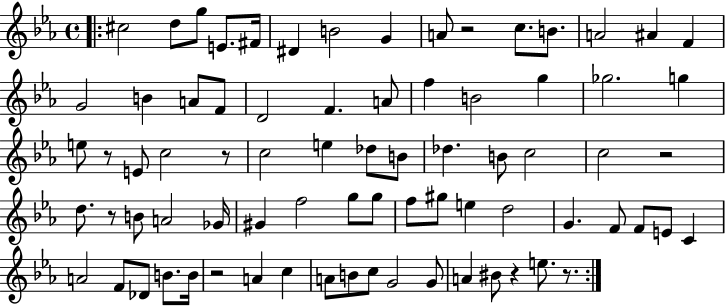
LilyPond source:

{
  \clef treble
  \time 4/4
  \defaultTimeSignature
  \key ees \major
  \repeat volta 2 { \bar ".|:" cis''2 d''8 g''8 e'8. fis'16 | dis'4 b'2 g'4 | a'8 r2 c''8. b'8. | a'2 ais'4 f'4 | \break g'2 b'4 a'8 f'8 | d'2 f'4. a'8 | f''4 b'2 g''4 | ges''2. g''4 | \break e''8 r8 e'8 c''2 r8 | c''2 e''4 des''8 b'8 | des''4. b'8 c''2 | c''2 r2 | \break d''8. r8 b'8 a'2 ges'16 | gis'4 f''2 g''8 g''8 | f''8 gis''8 e''4 d''2 | g'4. f'8 f'8 e'8 c'4 | \break a'2 f'8 des'8 b'8. b'16 | r2 a'4 c''4 | a'8 b'8 c''8 g'2 g'8 | a'4 bis'8 r4 e''8. r8. | \break }
}